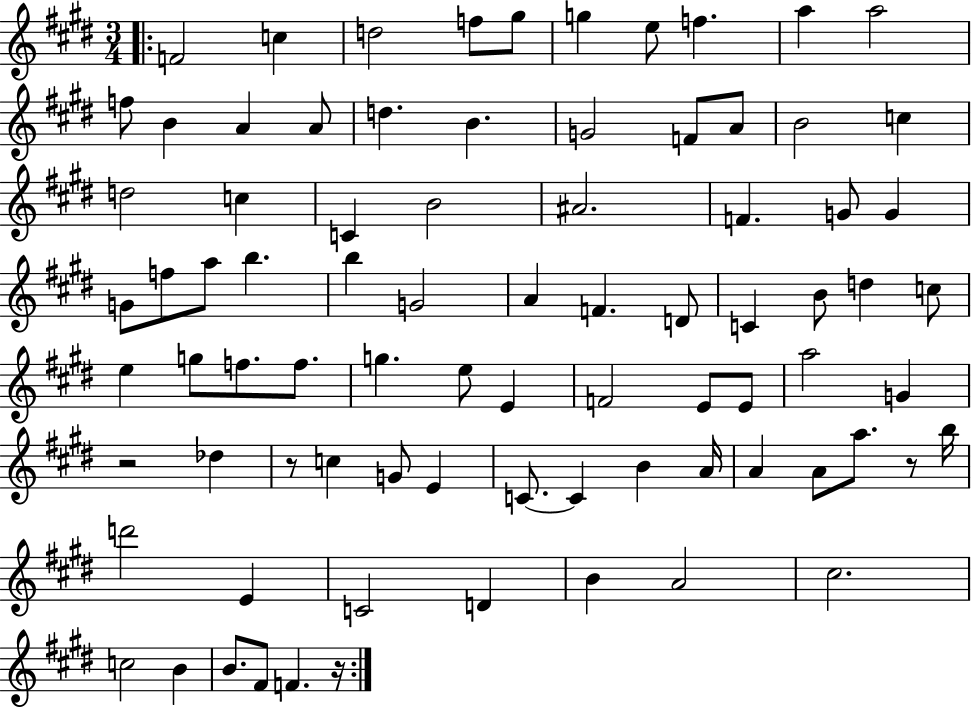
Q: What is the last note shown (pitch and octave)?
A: F4